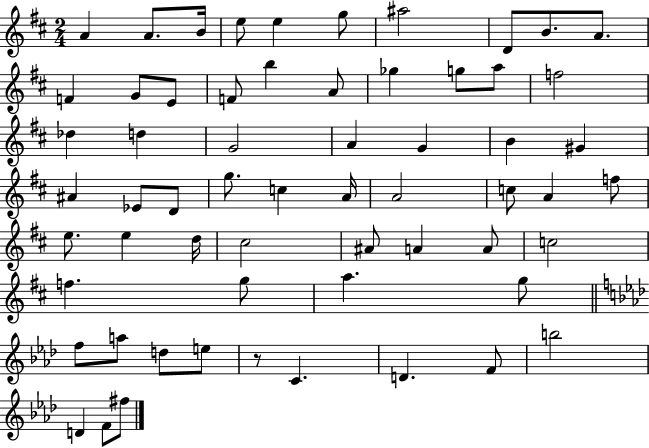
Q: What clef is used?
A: treble